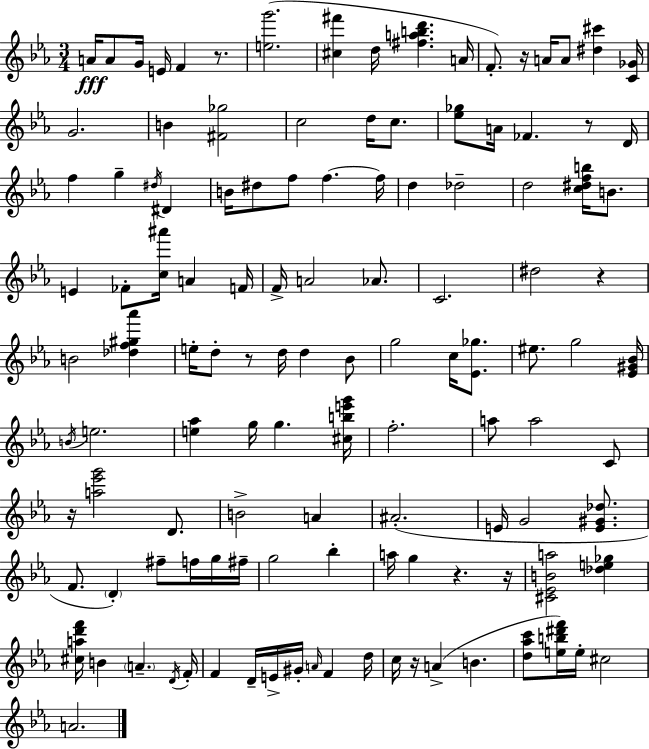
{
  \clef treble
  \numericTimeSignature
  \time 3/4
  \key c \minor
  a'16\fff a'8 g'16 e'16 f'4 r8. | <e'' g'''>2.( | <cis'' fis'''>4 d''16 <fis'' a'' b'' d'''>4. a'16 | f'8.-.) r16 a'16 a'8 <dis'' cis'''>4 <c' ges'>16 | \break g'2. | b'4 <fis' ges''>2 | c''2 d''16 c''8. | <ees'' ges''>8 a'16 fes'4. r8 d'16 | \break f''4 g''4-- \acciaccatura { dis''16 } dis'4 | b'16 dis''8 f''8 f''4.~ f''16 | d''4 des''2-- | d''2 <c'' dis'' f'' b''>16 b'8. | \break e'4 fes'8-. <c'' ais'''>16 a'4 f'16 | f'16-> a'2 aes'8. | c'2. | dis''2 r4 | \break b'2 <des'' f'' gis'' aes'''>4 | e''16-. d''8-. r8 d''16 d''4 bes'8 | g''2 c''16 <ees' ges''>8. | eis''8. g''2 <ees' gis' bes'>16 | \break \acciaccatura { b'16 } e''2. | <e'' aes''>4 g''16 g''4. <cis'' b'' e''' g'''>16 | f''2.-. | a''8 a''2 c'8 | \break r16 <a'' ees''' g'''>2 d'8. | b'2-> a'4 | ais'2.-.( | e'16 g'2 <e' gis' des''>8. | \break f'8. \parenthesize d'4-.) fis''8-- f''16 g''16 fis''16-- | g''2 bes''4-. | a''16 g''4 r4. r16 | <cis' ees' b' a''>2 <des'' e'' ges''>4 | \break <cis'' a'' d''' f'''>16 b'4 \parenthesize a'4.-- \acciaccatura { d'16 } f'16-. | f'4 d'16-- e'16-> gis'16-. \grace { a'16 } f'4 d''16 | c''16 r16 a'4->( b'4. | <d'' aes'' c'''>8 <e'' b'' dis''' f'''>16) e''16-. cis''2 | \break a'2. | \bar "|."
}